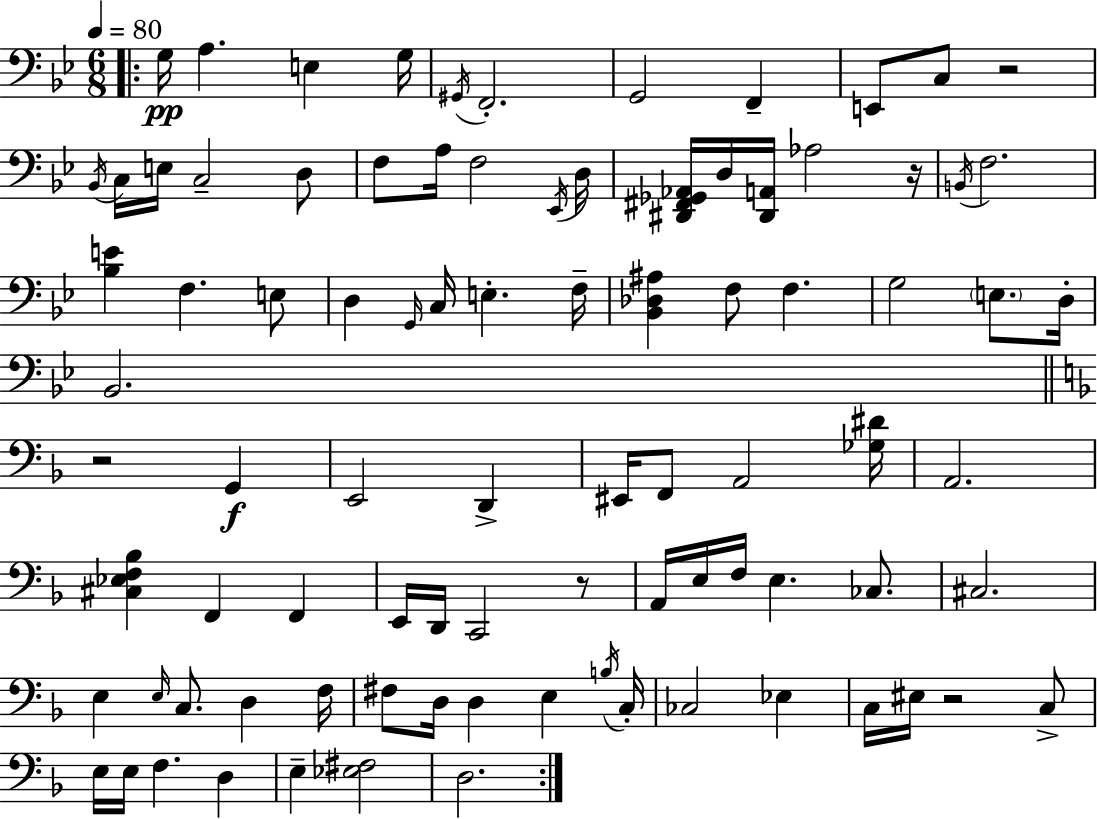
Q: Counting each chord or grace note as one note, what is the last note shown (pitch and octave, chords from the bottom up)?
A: D3